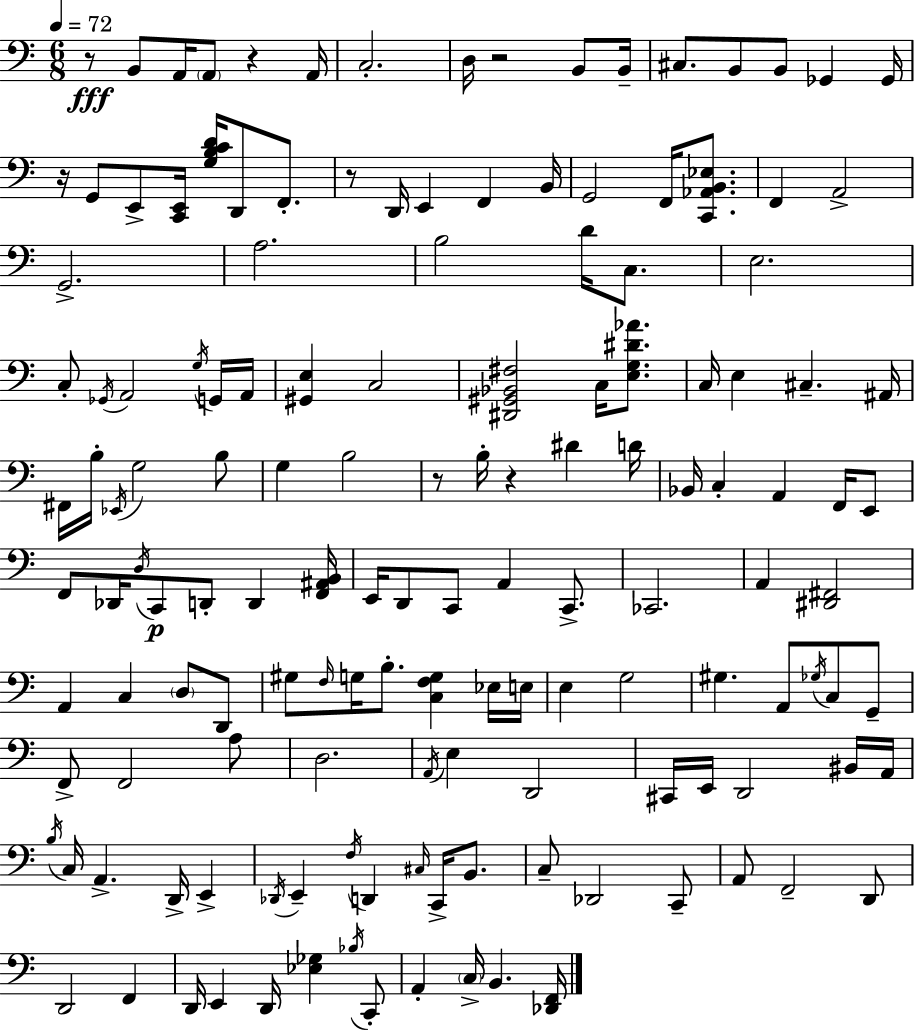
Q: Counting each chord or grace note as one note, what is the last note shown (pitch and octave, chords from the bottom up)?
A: [Db2,F2]